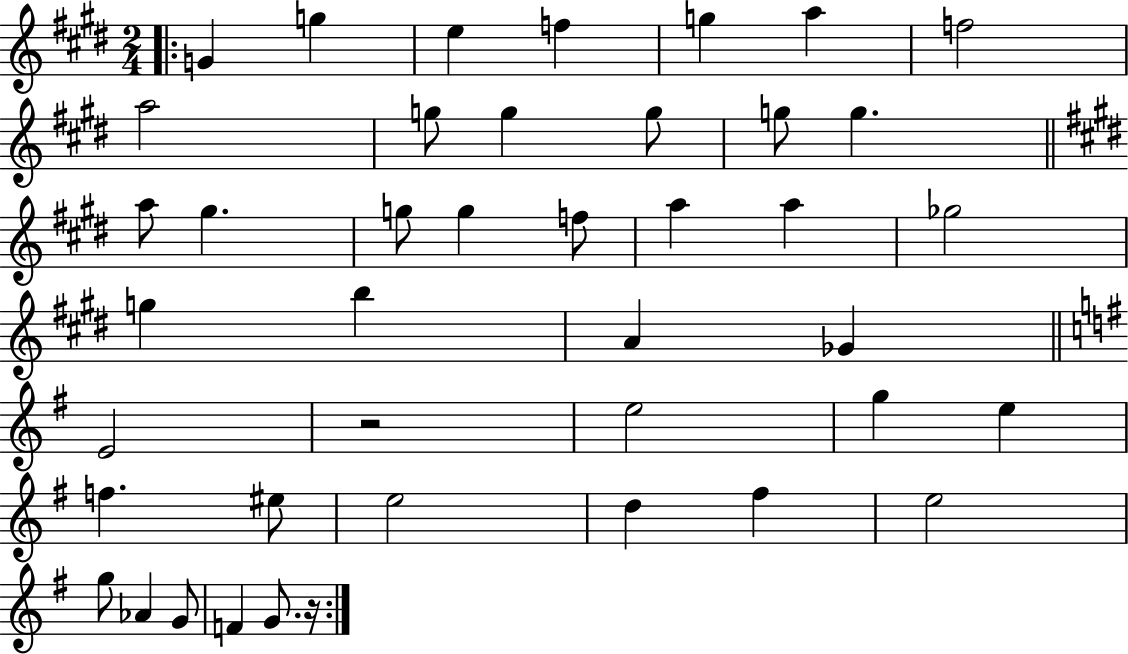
{
  \clef treble
  \numericTimeSignature
  \time 2/4
  \key e \major
  \repeat volta 2 { \bar ".|:" g'4 g''4 | e''4 f''4 | g''4 a''4 | f''2 | \break a''2 | g''8 g''4 g''8 | g''8 g''4. | \bar "||" \break \key e \major a''8 gis''4. | g''8 g''4 f''8 | a''4 a''4 | ges''2 | \break g''4 b''4 | a'4 ges'4 | \bar "||" \break \key g \major e'2 | r2 | e''2 | g''4 e''4 | \break f''4. eis''8 | e''2 | d''4 fis''4 | e''2 | \break g''8 aes'4 g'8 | f'4 g'8. r16 | }
}